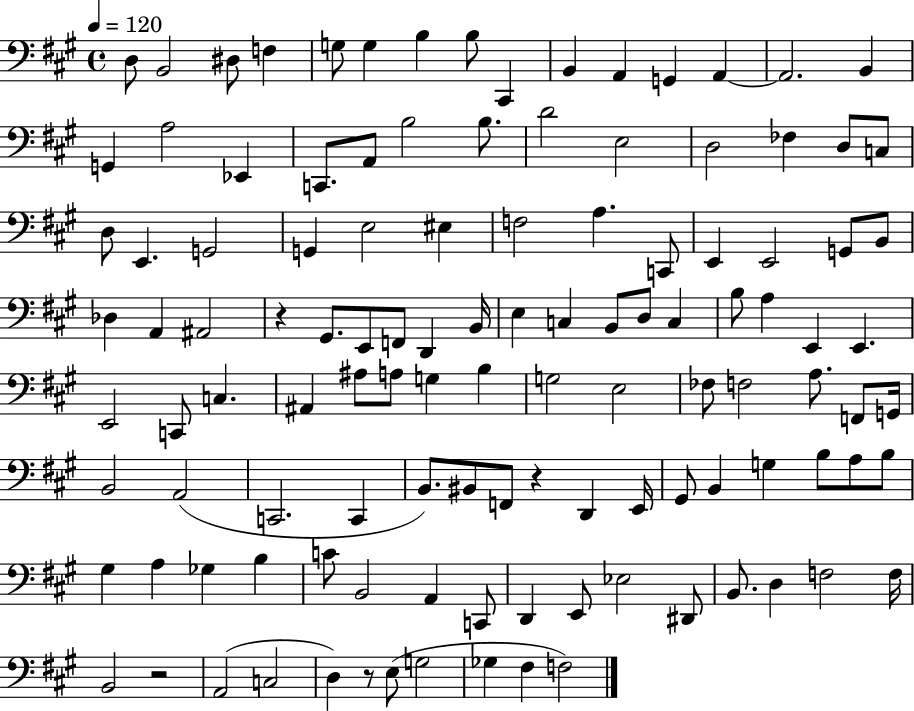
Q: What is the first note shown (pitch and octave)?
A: D3